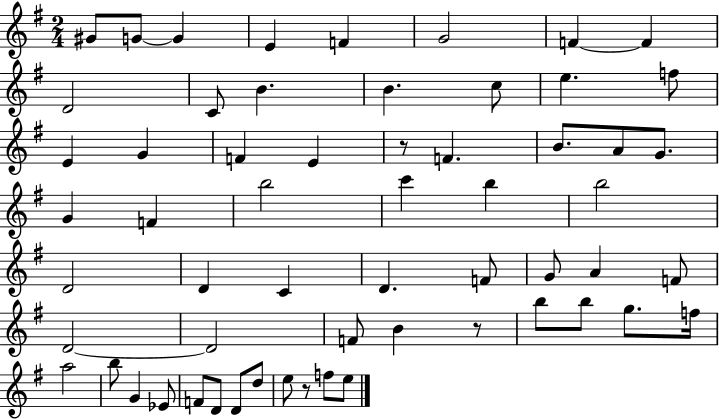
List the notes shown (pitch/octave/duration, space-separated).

G#4/e G4/e G4/q E4/q F4/q G4/h F4/q F4/q D4/h C4/e B4/q. B4/q. C5/e E5/q. F5/e E4/q G4/q F4/q E4/q R/e F4/q. B4/e. A4/e G4/e. G4/q F4/q B5/h C6/q B5/q B5/h D4/h D4/q C4/q D4/q. F4/e G4/e A4/q F4/e D4/h D4/h F4/e B4/q R/e B5/e B5/e G5/e. F5/s A5/h B5/e G4/q Eb4/e F4/e D4/e D4/e D5/e E5/e R/e F5/e E5/e